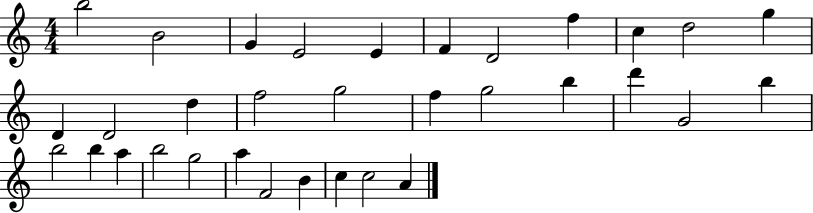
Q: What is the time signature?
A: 4/4